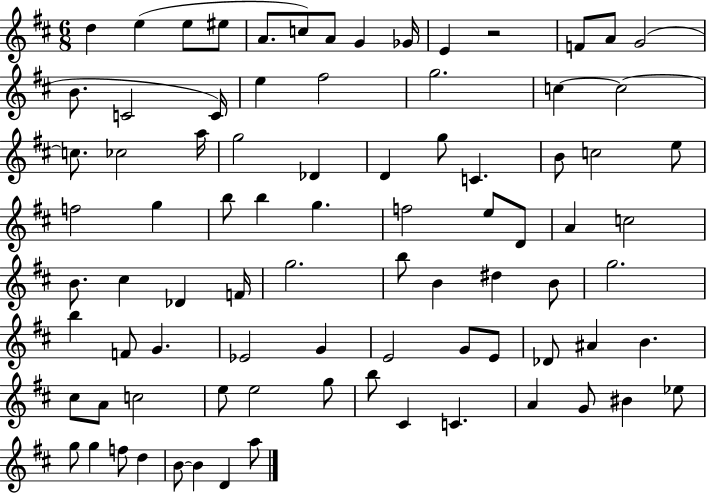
D5/q E5/q E5/e E#5/e A4/e. C5/e A4/e G4/q Gb4/s E4/q R/h F4/e A4/e G4/h B4/e. C4/h C4/s E5/q F#5/h G5/h. C5/q C5/h C5/e. Cb5/h A5/s G5/h Db4/q D4/q G5/e C4/q. B4/e C5/h E5/e F5/h G5/q B5/e B5/q G5/q. F5/h E5/e D4/e A4/q C5/h B4/e. C#5/q Db4/q F4/s G5/h. B5/e B4/q D#5/q B4/e G5/h. B5/q F4/e G4/q. Eb4/h G4/q E4/h G4/e E4/e Db4/e A#4/q B4/q. C#5/e A4/e C5/h E5/e E5/h G5/e B5/e C#4/q C4/q. A4/q G4/e B#4/q Eb5/e G5/e G5/q F5/e D5/q B4/e B4/q D4/q A5/e